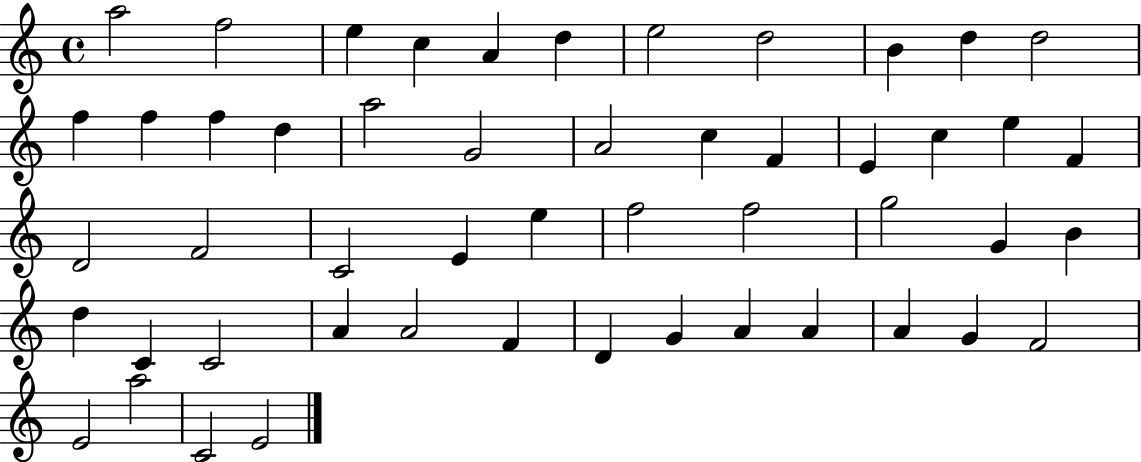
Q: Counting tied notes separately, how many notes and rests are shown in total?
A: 51